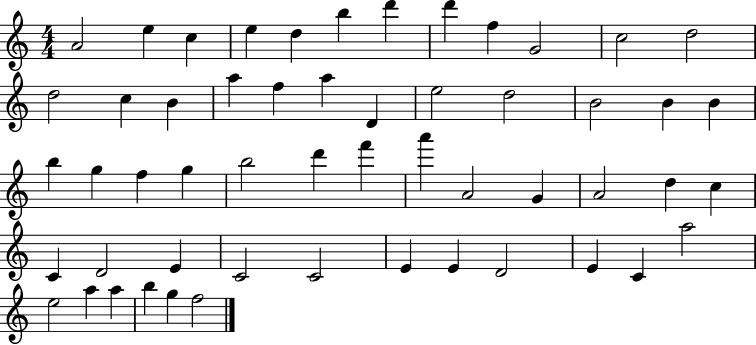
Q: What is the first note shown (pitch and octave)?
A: A4